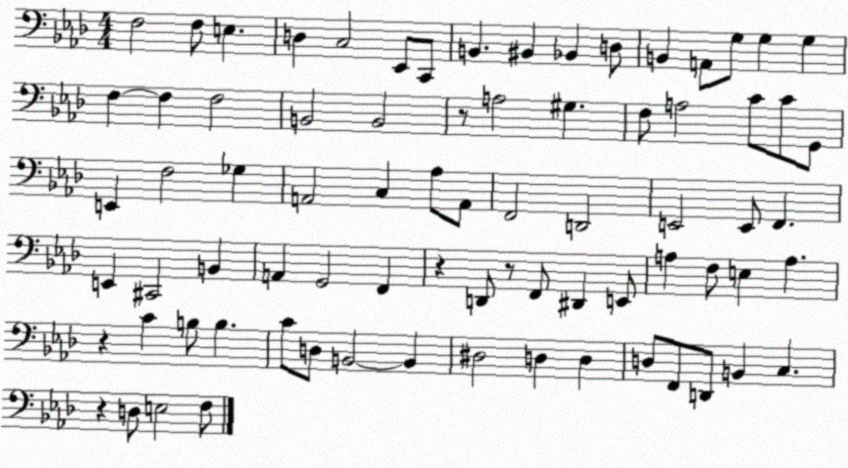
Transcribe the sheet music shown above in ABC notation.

X:1
T:
M:4/4
L:1/8
K:Ab clef=bass
F,4 F, =E,3 | =D,2 C,4 E,, C,, | =B,,3 ^B,,2 _B,,2 =D, | =B,,2 =A,, G, G,2 G,2 |
F,2- F,2 F,4 | =B,,4 =B,,4 | z =A,4 ^G,3 | F, =A,4 C C G,, |
=E,,2 F,4 _G,2 | =A,,4 C,2 _A, =A,, | F,,4 =D,,4 | =E,,4 =E,, F,,3 |
=E,,2 ^C,,4 =B,,2 | =A,,2 G,,4 F,,2 | z2 =D,, z F,, ^D,,2 =E,, | =A,2 F, =E,2 =A,3 |
z2 C2 =B, =B,3 | C =D, =B,,4- =B,,2 | ^D,4 =D,2 =D,2 | =D, F,, =D,, =B,,2 C,3 |
z2 =D, =E,4 F, |]